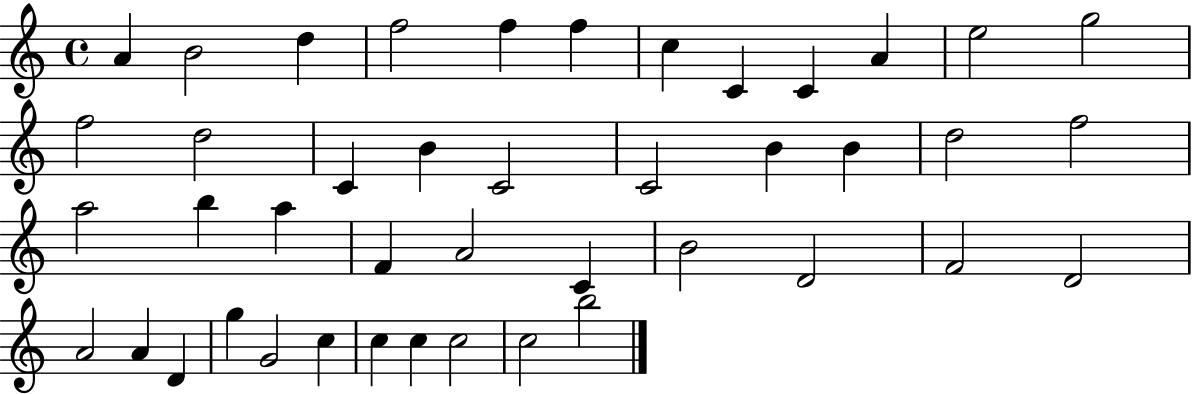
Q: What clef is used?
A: treble